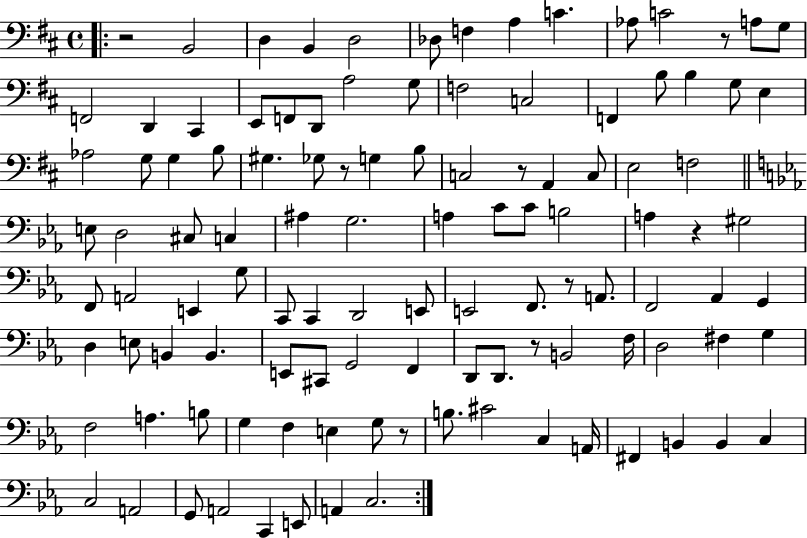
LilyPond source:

{
  \clef bass
  \time 4/4
  \defaultTimeSignature
  \key d \major
  \repeat volta 2 { \bar ".|:" r2 b,2 | d4 b,4 d2 | des8 f4 a4 c'4. | aes8 c'2 r8 a8 g8 | \break f,2 d,4 cis,4 | e,8 f,8 d,8 a2 g8 | f2 c2 | f,4 b8 b4 g8 e4 | \break aes2 g8 g4 b8 | gis4. ges8 r8 g4 b8 | c2 r8 a,4 c8 | e2 f2 | \break \bar "||" \break \key c \minor e8 d2 cis8 c4 | ais4 g2. | a4 c'8 c'8 b2 | a4 r4 gis2 | \break f,8 a,2 e,4 g8 | c,8 c,4 d,2 e,8 | e,2 f,8. r8 a,8. | f,2 aes,4 g,4 | \break d4 e8 b,4 b,4. | e,8 cis,8 g,2 f,4 | d,8 d,8. r8 b,2 f16 | d2 fis4 g4 | \break f2 a4. b8 | g4 f4 e4 g8 r8 | b8. cis'2 c4 a,16 | fis,4 b,4 b,4 c4 | \break c2 a,2 | g,8 a,2 c,4 e,8 | a,4 c2. | }
}